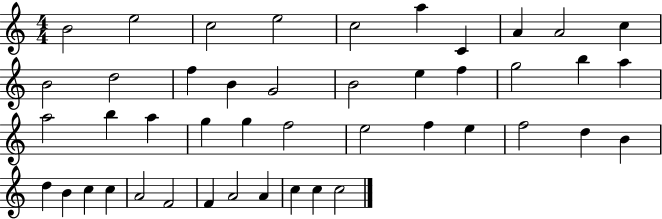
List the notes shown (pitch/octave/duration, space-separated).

B4/h E5/h C5/h E5/h C5/h A5/q C4/q A4/q A4/h C5/q B4/h D5/h F5/q B4/q G4/h B4/h E5/q F5/q G5/h B5/q A5/q A5/h B5/q A5/q G5/q G5/q F5/h E5/h F5/q E5/q F5/h D5/q B4/q D5/q B4/q C5/q C5/q A4/h F4/h F4/q A4/h A4/q C5/q C5/q C5/h